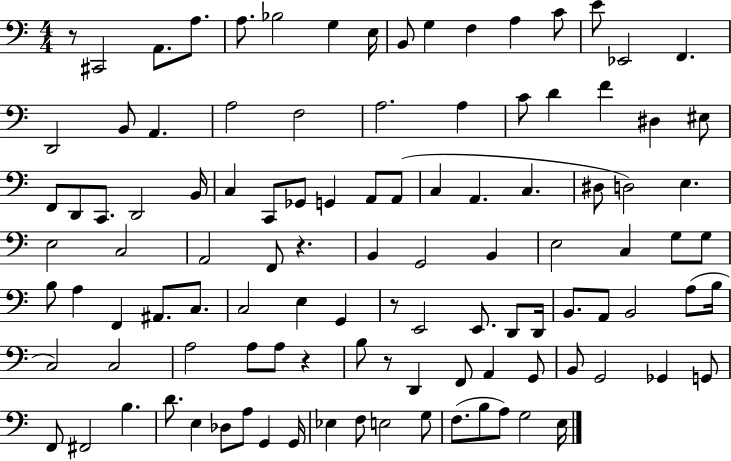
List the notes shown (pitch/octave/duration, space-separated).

R/e C#2/h A2/e. A3/e. A3/e. Bb3/h G3/q E3/s B2/e G3/q F3/q A3/q C4/e E4/e Eb2/h F2/q. D2/h B2/e A2/q. A3/h F3/h A3/h. A3/q C4/e D4/q F4/q D#3/q E#3/e F2/e D2/e C2/e. D2/h B2/s C3/q C2/e Gb2/e G2/q A2/e A2/e C3/q A2/q. C3/q. D#3/e D3/h E3/q. E3/h C3/h A2/h F2/e R/q. B2/q G2/h B2/q E3/h C3/q G3/e G3/e B3/e A3/q F2/q A#2/e. C3/e. C3/h E3/q G2/q R/e E2/h E2/e. D2/e D2/s B2/e. A2/e B2/h A3/e B3/s C3/h C3/h A3/h A3/e A3/e R/q B3/e R/e D2/q F2/e A2/q G2/e B2/e G2/h Gb2/q G2/e F2/e F#2/h B3/q. D4/e. E3/q Db3/e A3/e G2/q G2/s Eb3/q F3/e E3/h G3/e F3/e. B3/e A3/e G3/h E3/s